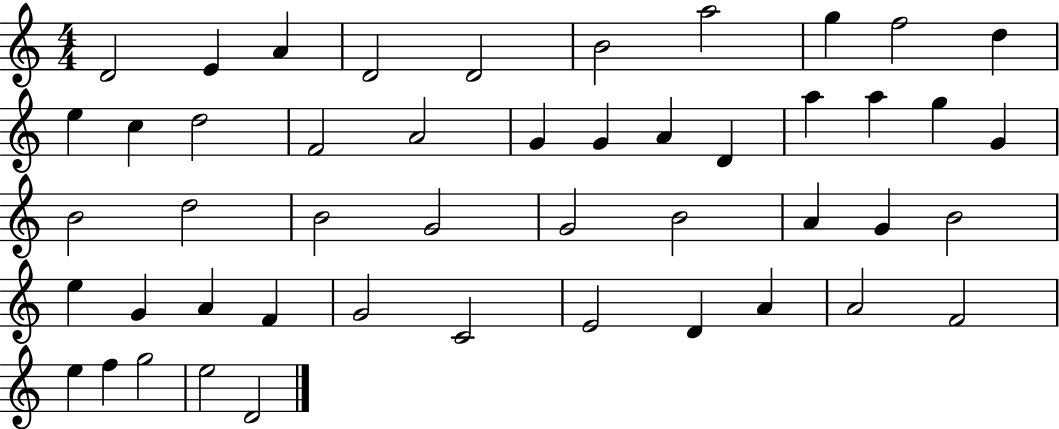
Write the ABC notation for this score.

X:1
T:
M:4/4
L:1/8
K:C
D4 E2 A2 | D4 D4 | B4 a4 | g2 f4 d2 |
e2 c2 d4 | F4 A4 | G2 G2 A2 D2 | a2 a2 g2 G2 |
B4 d4 | B4 G4 | G4 B4 | A2 G2 B4 |
e2 G2 A2 F2 | G4 C4 | E4 D2 A2 | A4 F4 |
e2 f2 g4 | e4 D4 |]